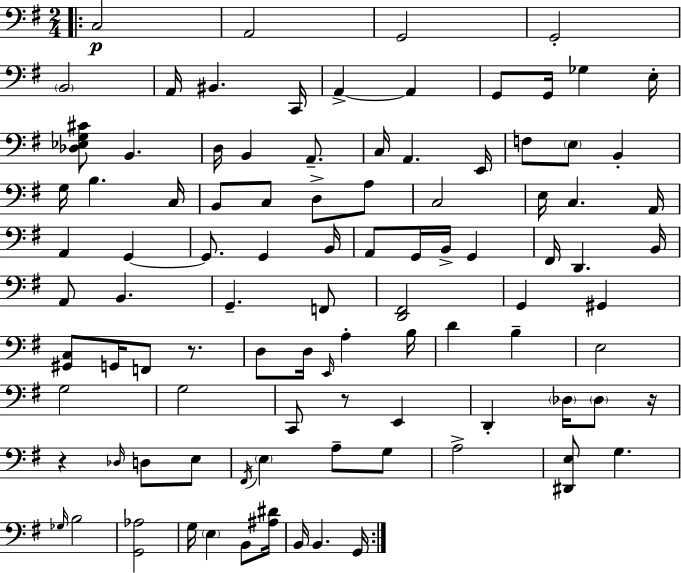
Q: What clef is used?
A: bass